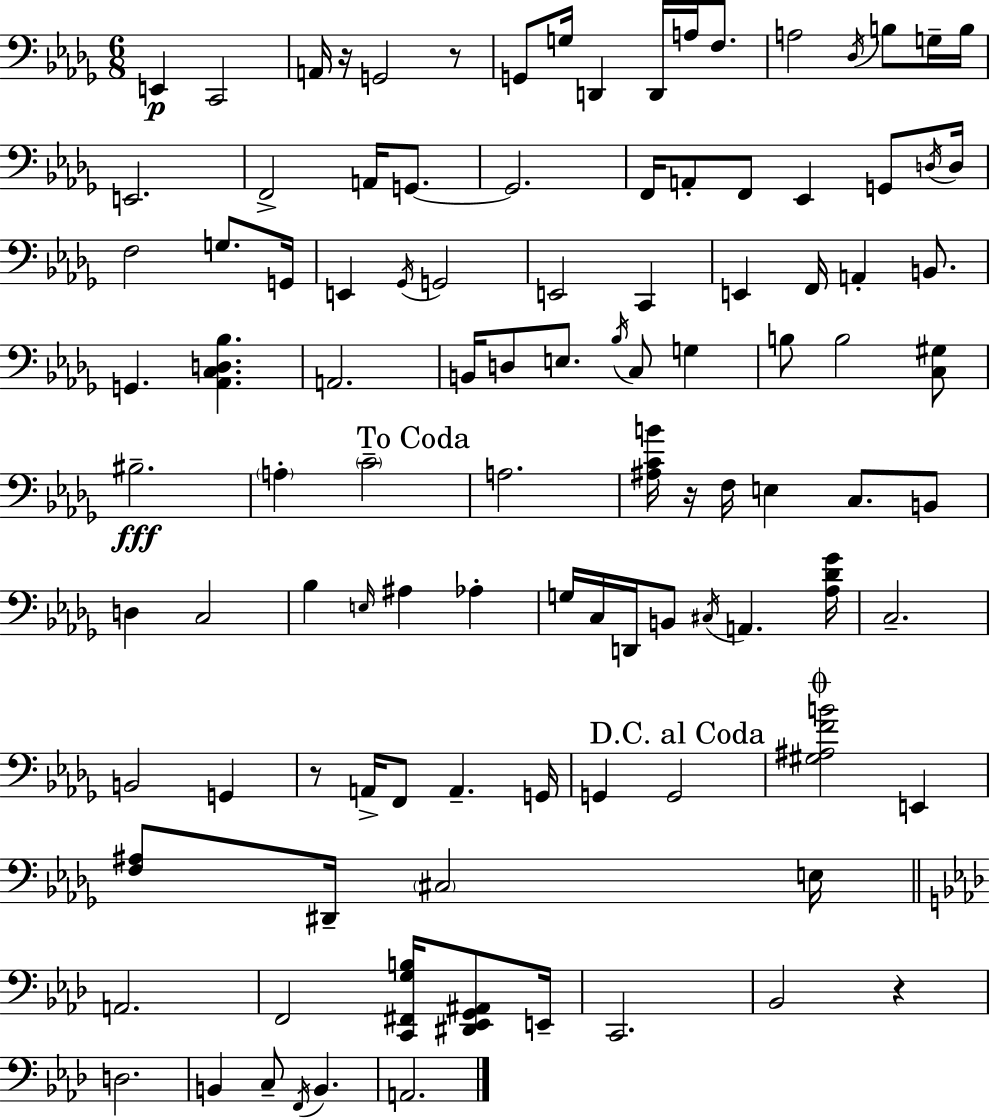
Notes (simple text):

E2/q C2/h A2/s R/s G2/h R/e G2/e G3/s D2/q D2/s A3/s F3/e. A3/h {Db3/s} B3/e G3/s B3/s E2/h. F2/h A2/s G2/e. G2/h. F2/s A2/e F2/e Eb2/q G2/e {D3/s} D3/s F3/h G3/e. G2/s E2/q {Gb2/s} G2/h E2/h C2/q E2/q F2/s A2/q B2/e. G2/q. [Ab2,C3,D3,Bb3]/q. A2/h. B2/s D3/e E3/e. {Bb3/s} C3/e G3/q B3/e B3/h [C3,G#3]/e B#3/h. A3/q C4/h A3/h. [A#3,C4,B4]/s R/s F3/s E3/q C3/e. B2/e D3/q C3/h Bb3/q {E3/s} A#3/q Ab3/q G3/s C3/s D2/s B2/e {C#3/s} A2/q. [Ab3,Db4,Gb4]/s C3/h. B2/h G2/q R/e A2/s F2/e A2/q. G2/s G2/q G2/h [G#3,A#3,F4,B4]/h E2/q [F3,A#3]/e D#2/s C#3/h E3/s A2/h. F2/h [C2,F#2,G3,B3]/s [D#2,Eb2,G2,A#2]/e E2/s C2/h. Bb2/h R/q D3/h. B2/q C3/e {F2/s} B2/q. A2/h.